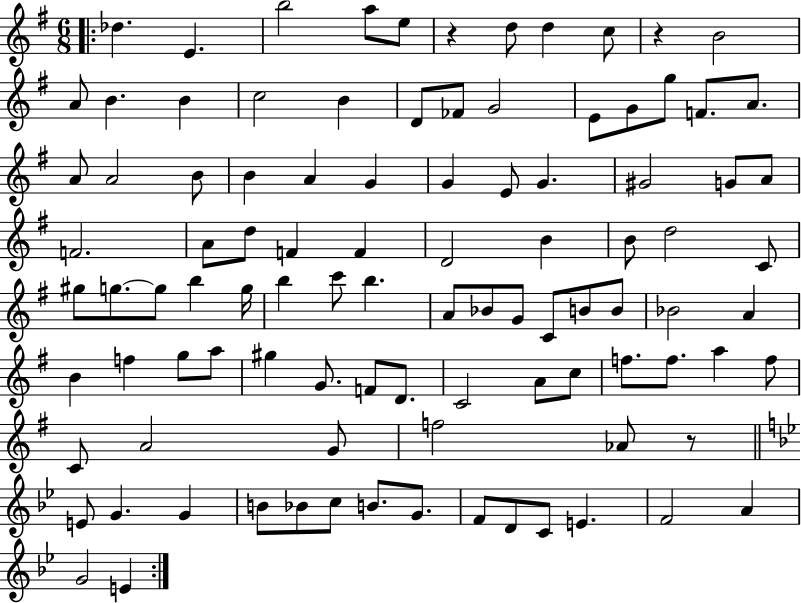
{
  \clef treble
  \numericTimeSignature
  \time 6/8
  \key g \major
  \repeat volta 2 { \bar ".|:" des''4. e'4. | b''2 a''8 e''8 | r4 d''8 d''4 c''8 | r4 b'2 | \break a'8 b'4. b'4 | c''2 b'4 | d'8 fes'8 g'2 | e'8 g'8 g''8 f'8. a'8. | \break a'8 a'2 b'8 | b'4 a'4 g'4 | g'4 e'8 g'4. | gis'2 g'8 a'8 | \break f'2. | a'8 d''8 f'4 f'4 | d'2 b'4 | b'8 d''2 c'8 | \break gis''8 g''8.~ g''8 b''4 g''16 | b''4 c'''8 b''4. | a'8 bes'8 g'8 c'8 b'8 b'8 | bes'2 a'4 | \break b'4 f''4 g''8 a''8 | gis''4 g'8. f'8 d'8. | c'2 a'8 c''8 | f''8. f''8. a''4 f''8 | \break c'8 a'2 g'8 | f''2 aes'8 r8 | \bar "||" \break \key g \minor e'8 g'4. g'4 | b'8 bes'8 c''8 b'8. g'8. | f'8 d'8 c'8 e'4. | f'2 a'4 | \break g'2 e'4 | }
}